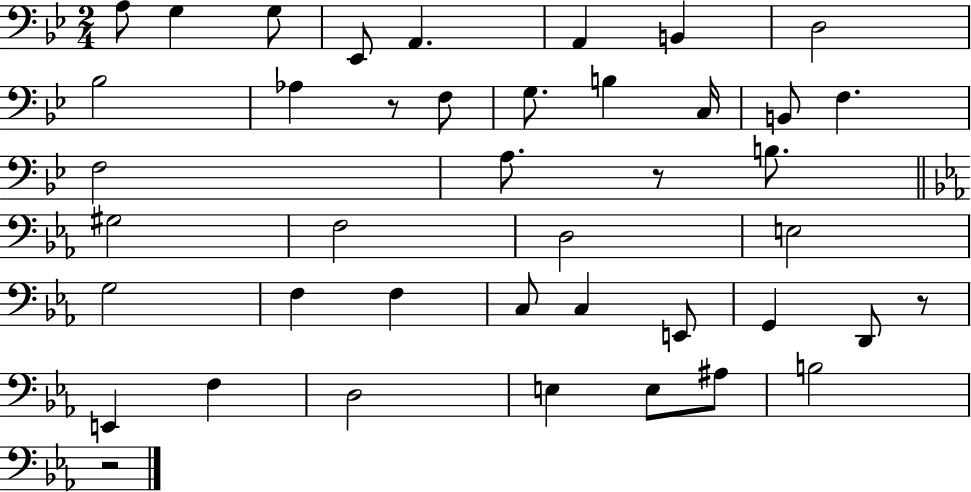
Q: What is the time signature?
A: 2/4